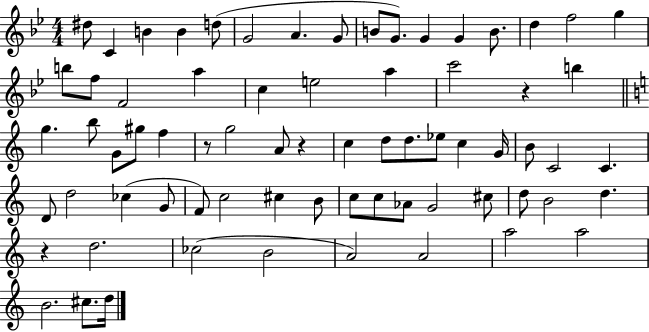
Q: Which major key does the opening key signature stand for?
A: Bb major